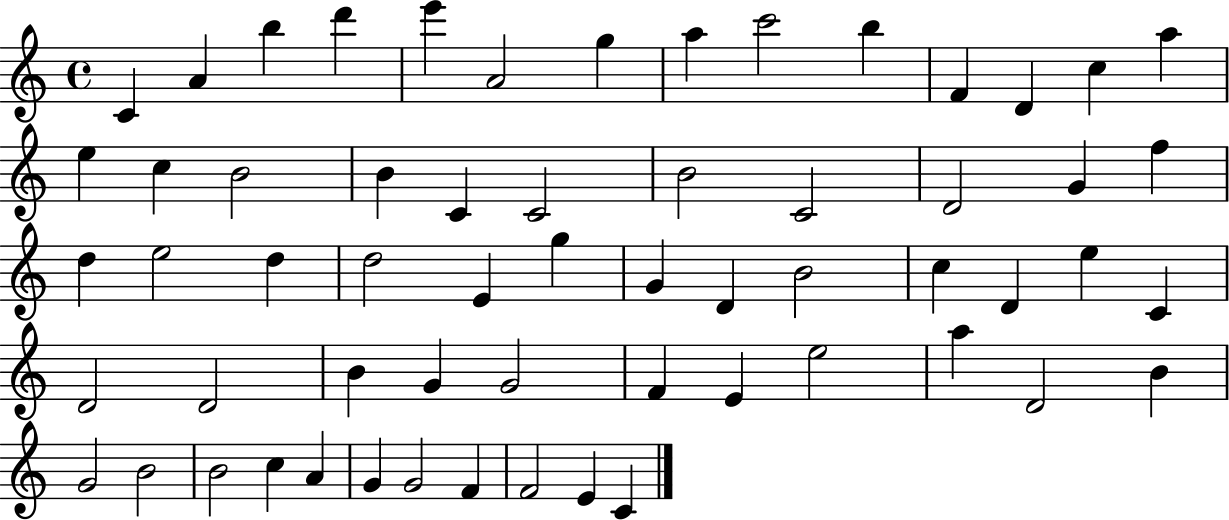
C4/q A4/q B5/q D6/q E6/q A4/h G5/q A5/q C6/h B5/q F4/q D4/q C5/q A5/q E5/q C5/q B4/h B4/q C4/q C4/h B4/h C4/h D4/h G4/q F5/q D5/q E5/h D5/q D5/h E4/q G5/q G4/q D4/q B4/h C5/q D4/q E5/q C4/q D4/h D4/h B4/q G4/q G4/h F4/q E4/q E5/h A5/q D4/h B4/q G4/h B4/h B4/h C5/q A4/q G4/q G4/h F4/q F4/h E4/q C4/q